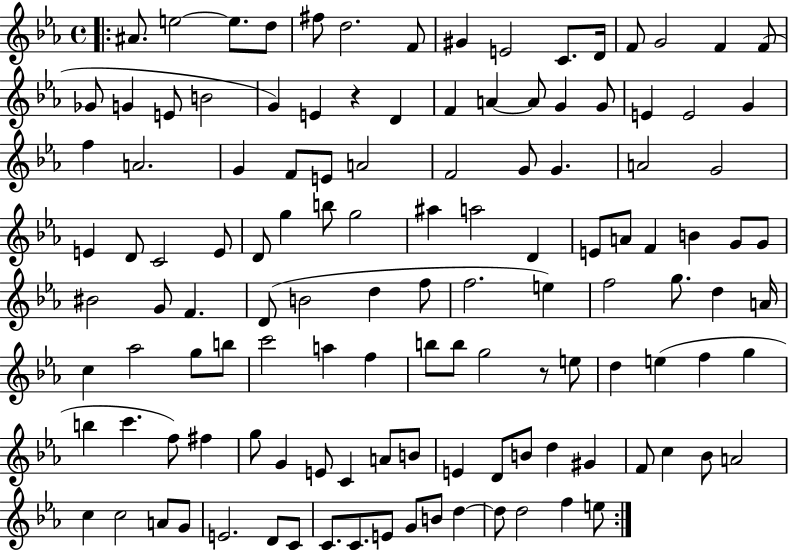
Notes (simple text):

A#4/e. E5/h E5/e. D5/e F#5/e D5/h. F4/e G#4/q E4/h C4/e. D4/s F4/e G4/h F4/q F4/e Gb4/e G4/q E4/e B4/h G4/q E4/q R/q D4/q F4/q A4/q A4/e G4/q G4/e E4/q E4/h G4/q F5/q A4/h. G4/q F4/e E4/e A4/h F4/h G4/e G4/q. A4/h G4/h E4/q D4/e C4/h E4/e D4/e G5/q B5/e G5/h A#5/q A5/h D4/q E4/e A4/e F4/q B4/q G4/e G4/e B#4/h G4/e F4/q. D4/e B4/h D5/q F5/e F5/h. E5/q F5/h G5/e. D5/q A4/s C5/q Ab5/h G5/e B5/e C6/h A5/q F5/q B5/e B5/e G5/h R/e E5/e D5/q E5/q F5/q G5/q B5/q C6/q. F5/e F#5/q G5/e G4/q E4/e C4/q A4/e B4/e E4/q D4/e B4/e D5/q G#4/q F4/e C5/q Bb4/e A4/h C5/q C5/h A4/e G4/e E4/h. D4/e C4/e C4/e. C4/e. E4/e G4/e B4/e D5/q D5/e D5/h F5/q E5/e